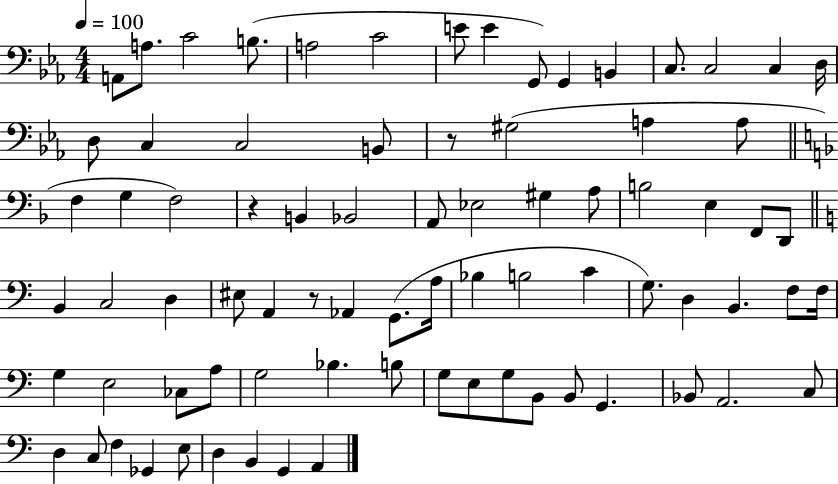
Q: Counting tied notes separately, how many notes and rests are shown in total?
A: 79